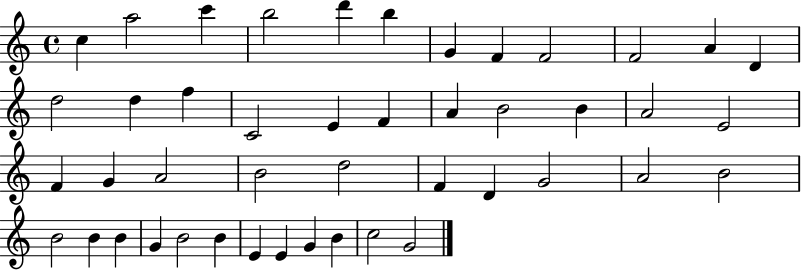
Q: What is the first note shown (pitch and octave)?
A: C5